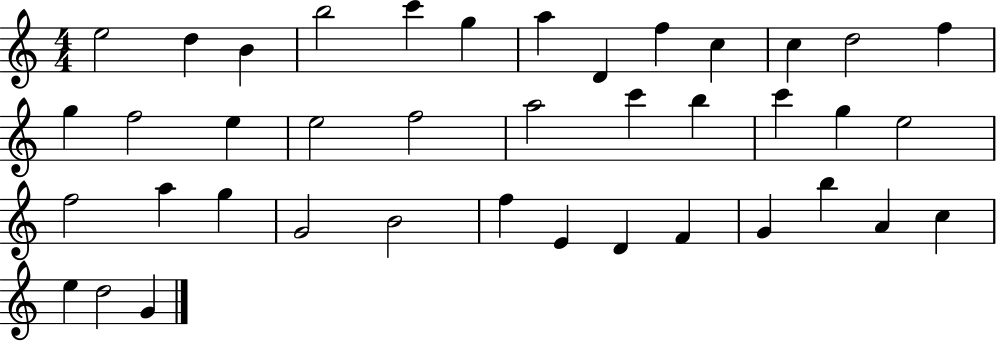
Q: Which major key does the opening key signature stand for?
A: C major